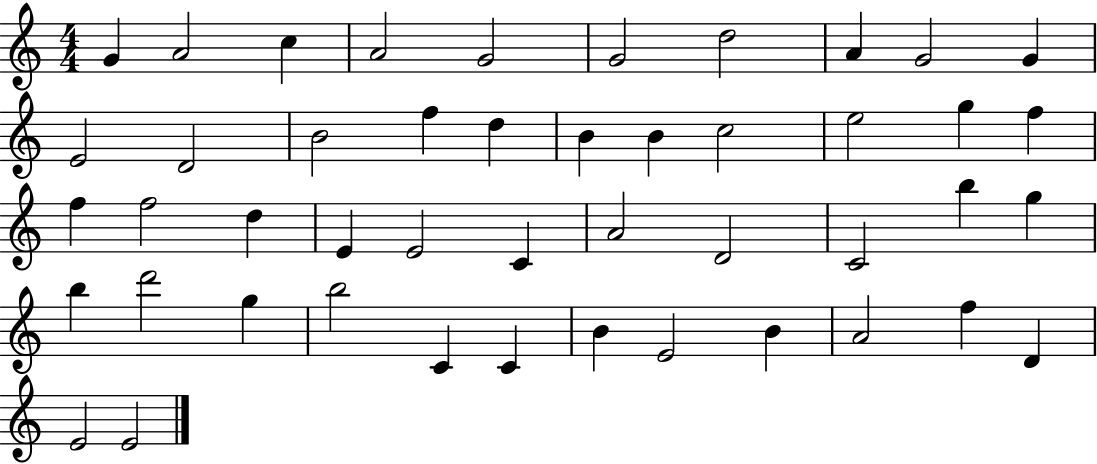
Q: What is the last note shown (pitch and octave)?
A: E4